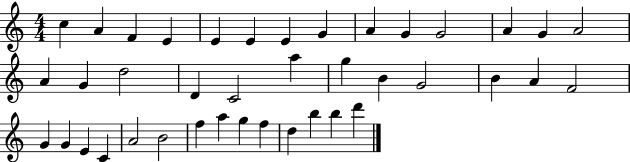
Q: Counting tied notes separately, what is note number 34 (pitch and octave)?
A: A5